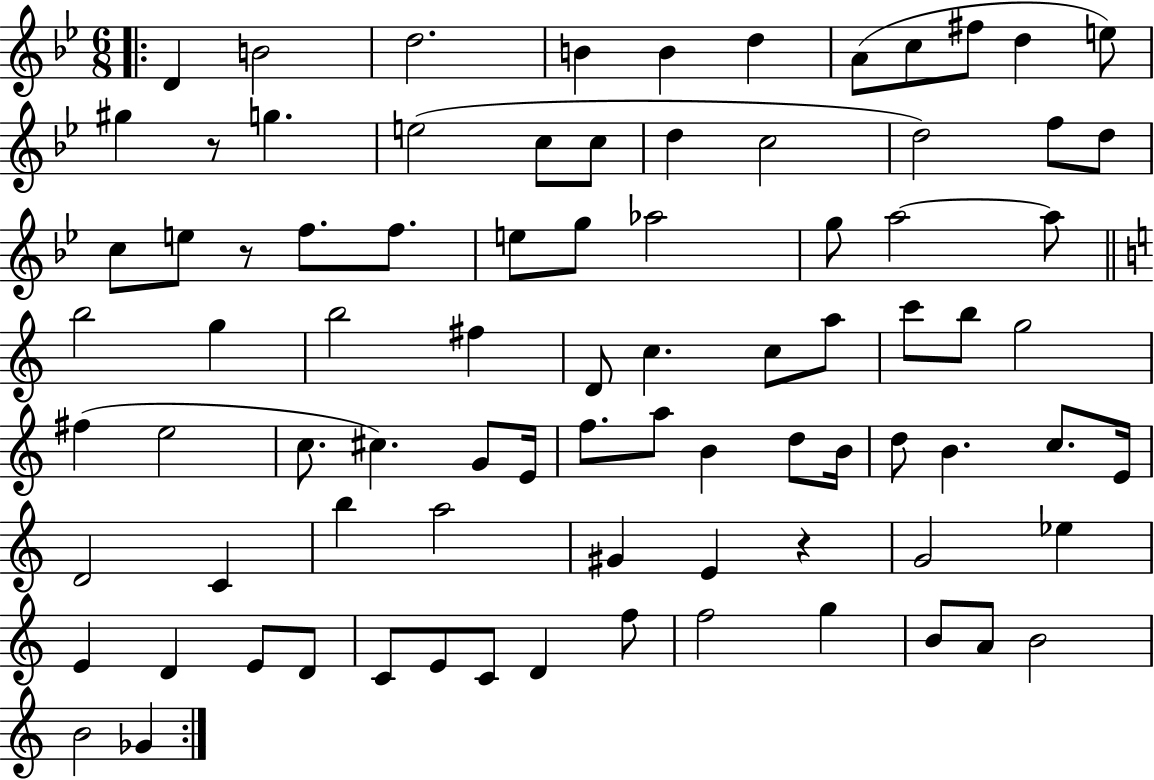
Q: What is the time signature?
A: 6/8